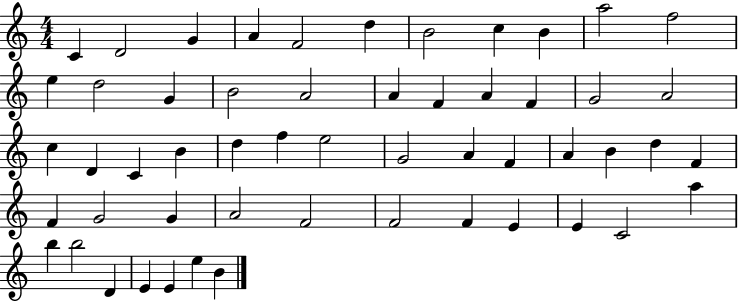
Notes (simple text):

C4/q D4/h G4/q A4/q F4/h D5/q B4/h C5/q B4/q A5/h F5/h E5/q D5/h G4/q B4/h A4/h A4/q F4/q A4/q F4/q G4/h A4/h C5/q D4/q C4/q B4/q D5/q F5/q E5/h G4/h A4/q F4/q A4/q B4/q D5/q F4/q F4/q G4/h G4/q A4/h F4/h F4/h F4/q E4/q E4/q C4/h A5/q B5/q B5/h D4/q E4/q E4/q E5/q B4/q